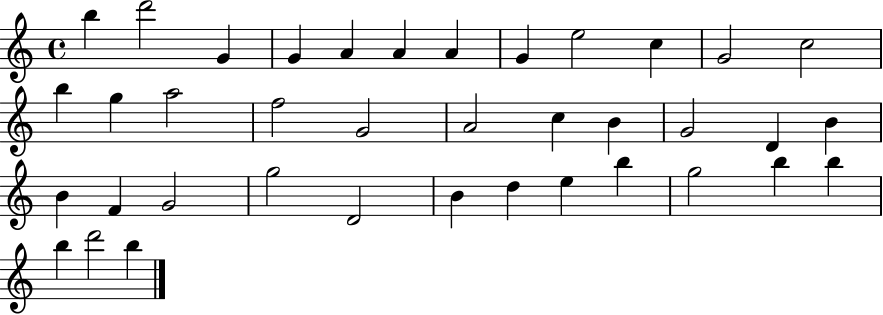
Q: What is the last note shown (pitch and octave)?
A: B5